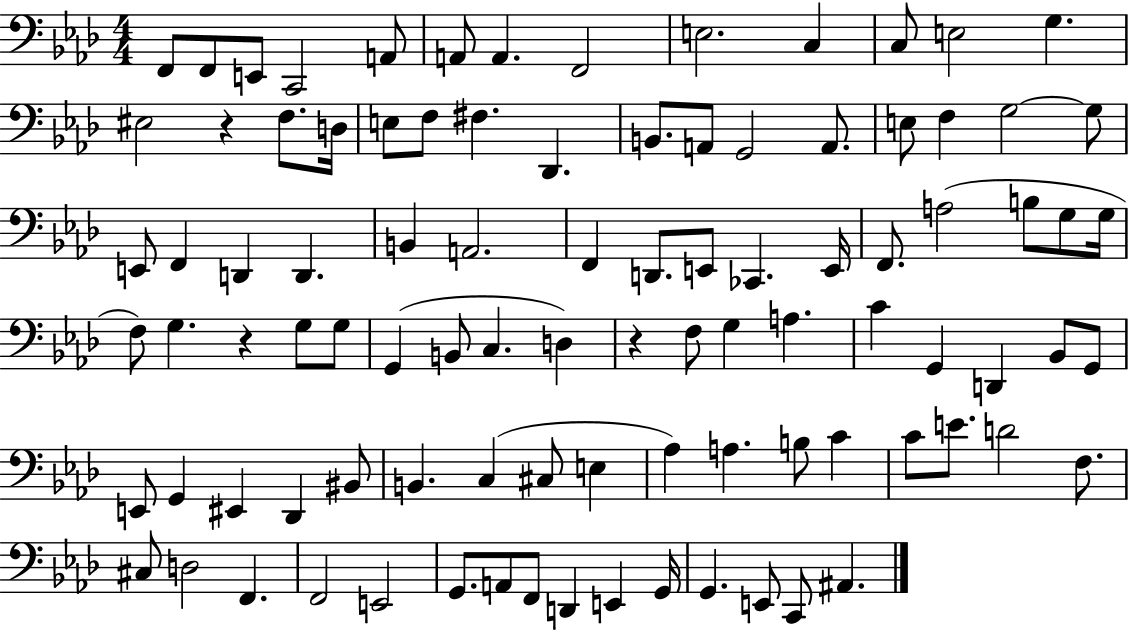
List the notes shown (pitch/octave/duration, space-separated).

F2/e F2/e E2/e C2/h A2/e A2/e A2/q. F2/h E3/h. C3/q C3/e E3/h G3/q. E#3/h R/q F3/e. D3/s E3/e F3/e F#3/q. Db2/q. B2/e. A2/e G2/h A2/e. E3/e F3/q G3/h G3/e E2/e F2/q D2/q D2/q. B2/q A2/h. F2/q D2/e. E2/e Cb2/q. E2/s F2/e. A3/h B3/e G3/e G3/s F3/e G3/q. R/q G3/e G3/e G2/q B2/e C3/q. D3/q R/q F3/e G3/q A3/q. C4/q G2/q D2/q Bb2/e G2/e E2/e G2/q E#2/q Db2/q B#2/e B2/q. C3/q C#3/e E3/q Ab3/q A3/q. B3/e C4/q C4/e E4/e. D4/h F3/e. C#3/e D3/h F2/q. F2/h E2/h G2/e. A2/e F2/e D2/q E2/q G2/s G2/q. E2/e C2/e A#2/q.